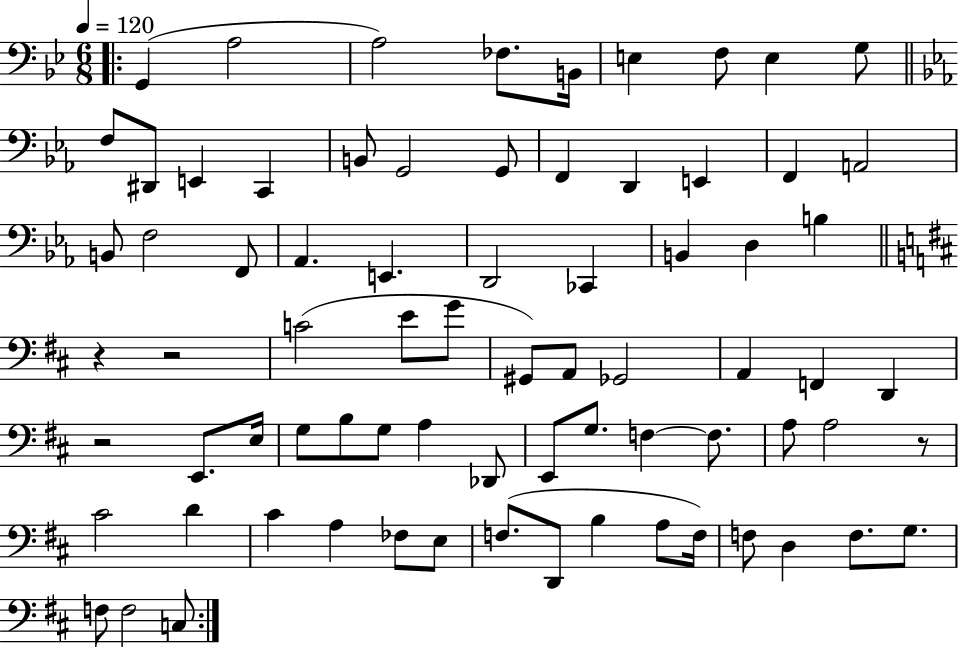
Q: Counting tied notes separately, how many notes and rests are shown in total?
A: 75